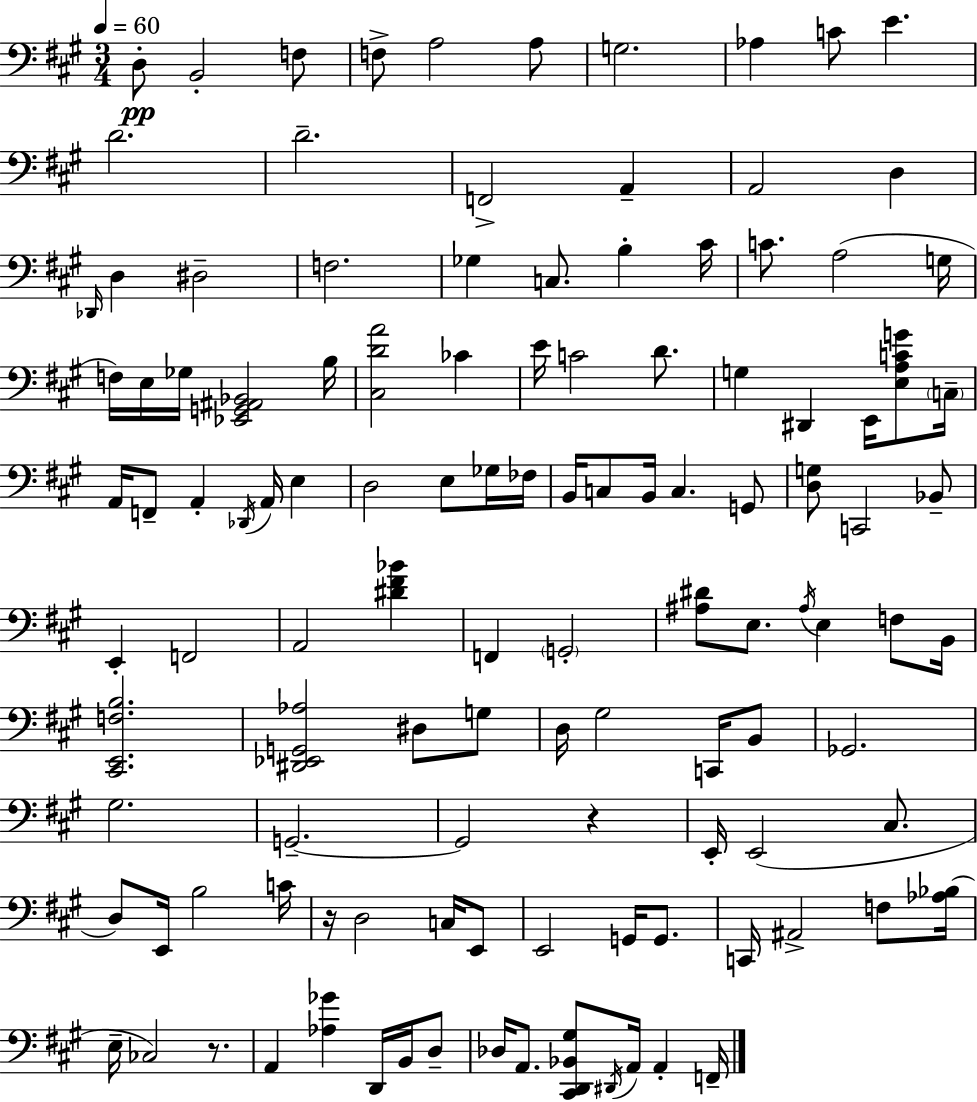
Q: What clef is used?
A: bass